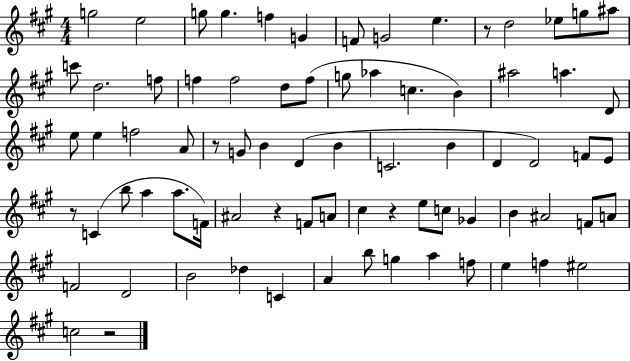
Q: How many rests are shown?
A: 6